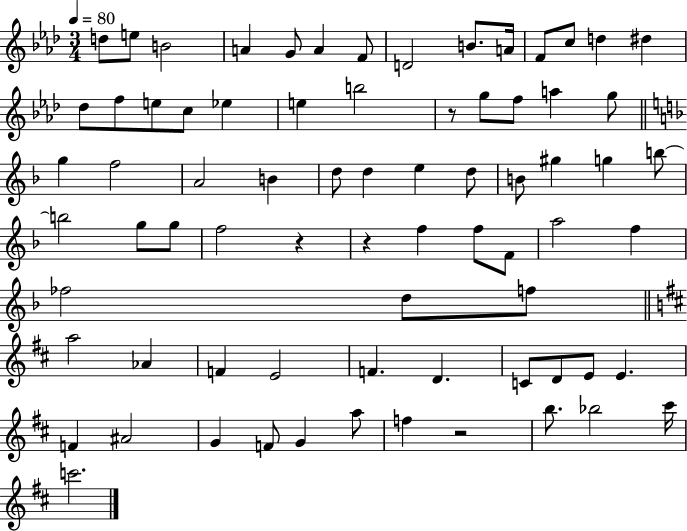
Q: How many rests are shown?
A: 4